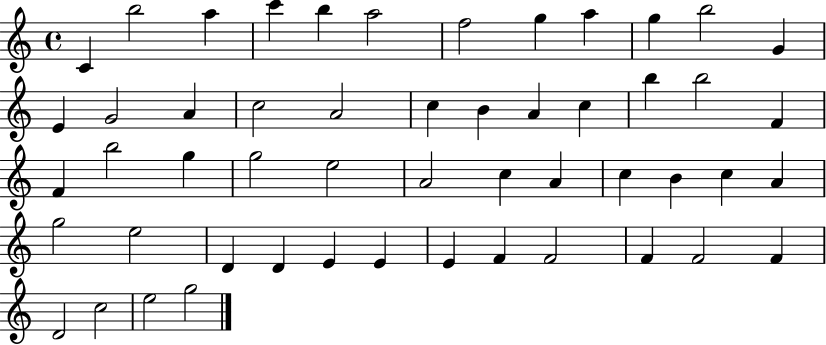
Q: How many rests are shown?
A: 0